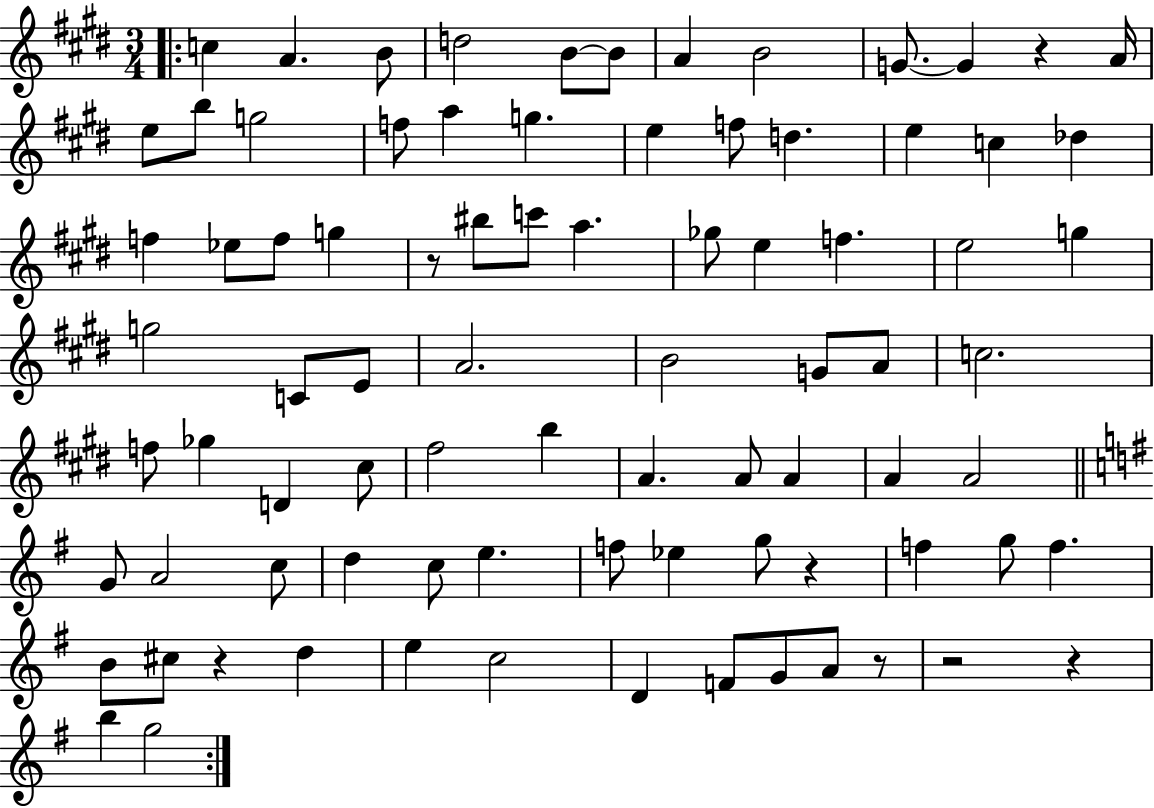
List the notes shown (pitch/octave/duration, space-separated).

C5/q A4/q. B4/e D5/h B4/e B4/e A4/q B4/h G4/e. G4/q R/q A4/s E5/e B5/e G5/h F5/e A5/q G5/q. E5/q F5/e D5/q. E5/q C5/q Db5/q F5/q Eb5/e F5/e G5/q R/e B#5/e C6/e A5/q. Gb5/e E5/q F5/q. E5/h G5/q G5/h C4/e E4/e A4/h. B4/h G4/e A4/e C5/h. F5/e Gb5/q D4/q C#5/e F#5/h B5/q A4/q. A4/e A4/q A4/q A4/h G4/e A4/h C5/e D5/q C5/e E5/q. F5/e Eb5/q G5/e R/q F5/q G5/e F5/q. B4/e C#5/e R/q D5/q E5/q C5/h D4/q F4/e G4/e A4/e R/e R/h R/q B5/q G5/h